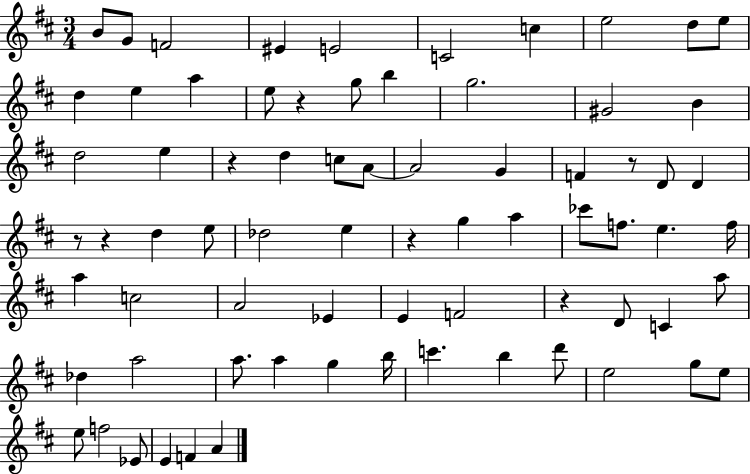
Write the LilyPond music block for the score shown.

{
  \clef treble
  \numericTimeSignature
  \time 3/4
  \key d \major
  b'8 g'8 f'2 | eis'4 e'2 | c'2 c''4 | e''2 d''8 e''8 | \break d''4 e''4 a''4 | e''8 r4 g''8 b''4 | g''2. | gis'2 b'4 | \break d''2 e''4 | r4 d''4 c''8 a'8~ | a'2 g'4 | f'4 r8 d'8 d'4 | \break r8 r4 d''4 e''8 | des''2 e''4 | r4 g''4 a''4 | ces'''8 f''8. e''4. f''16 | \break a''4 c''2 | a'2 ees'4 | e'4 f'2 | r4 d'8 c'4 a''8 | \break des''4 a''2 | a''8. a''4 g''4 b''16 | c'''4. b''4 d'''8 | e''2 g''8 e''8 | \break e''8 f''2 ees'8 | e'4 f'4 a'4 | \bar "|."
}